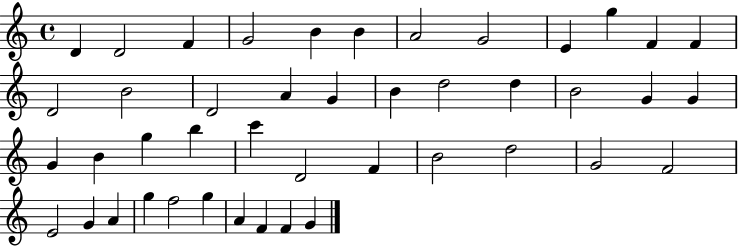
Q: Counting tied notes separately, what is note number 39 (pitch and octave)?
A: F5